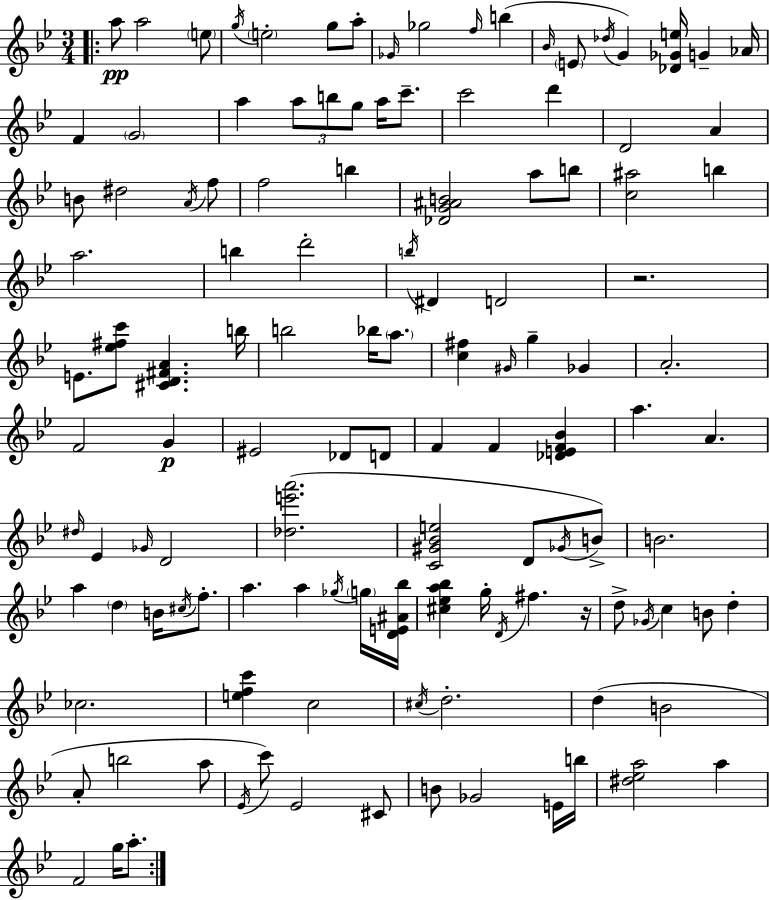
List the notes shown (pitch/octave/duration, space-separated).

A5/e A5/h E5/e {G5/s} E5/h G5/e A5/e {Gb4/s} Gb5/h {F5/s} B5/q {Bb4/s} E4/e {Db5/s} G4/q [Db4,Gb4,E5]/s G4/q Ab4/s F4/q G4/h A5/q 3(A5/e B5/e G5/e) A5/s C6/e. C6/h D6/q D4/h A4/q B4/e D#5/h {A4/s} F5/e F5/h B5/q [Db4,G4,A#4,B4]/h A5/e B5/e [C5,A#5]/h B5/q A5/h. B5/q D6/h {B5/s} D#4/q D4/h R/h. E4/e. [Eb5,F#5,C6]/e [C#4,D4,F#4,A4]/q. B5/s B5/h Bb5/s A5/e. [C5,F#5]/q {G#4/s} G5/q Gb4/q A4/h. F4/h G4/q E#4/h Db4/e D4/e F4/q F4/q [Db4,E4,F4,Bb4]/q A5/q. A4/q. {D#5/s} Eb4/q {Gb4/s} D4/h [Db5,E6,A6]/h. [C4,G#4,Bb4,E5]/h D4/e {Gb4/s} B4/e B4/h. A5/q D5/q B4/s {C#5/s} F5/e. A5/q. A5/q {Gb5/s} G5/s [D4,E4,A#4,Bb5]/s [C#5,Eb5,A5,Bb5]/q G5/s {D4/s} F#5/q. R/s D5/e {Gb4/s} C5/q B4/e D5/q Cb5/h. [E5,F5,C6]/q C5/h {C#5/s} D5/h. D5/q B4/h A4/e B5/h A5/e {Eb4/s} C6/e Eb4/h C#4/e B4/e Gb4/h E4/s B5/s [D#5,Eb5,A5]/h A5/q F4/h G5/s A5/e.